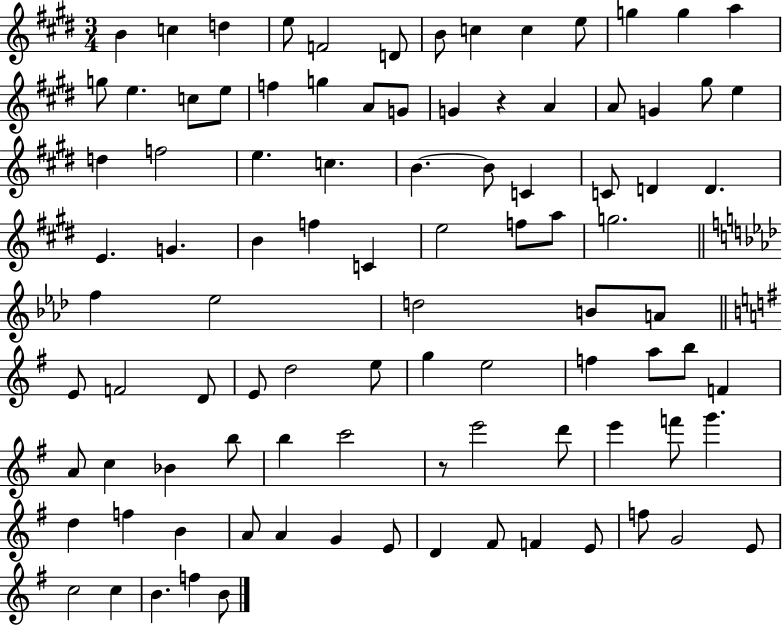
X:1
T:
M:3/4
L:1/8
K:E
B2 =c2 =d2 | e =F4 =D | B =c2 =c2 e | =g2 =g2 a2 |
=g e3 =c e | =f2 =g2 A =G | =G2 z2 A2 | A =G2 ^g e2 |
=d2 =f4 | e3 =c3 | B3- B =C2 | =C =D2 =D3 |
E3 =G3 | B2 =f2 =C2 | e4 =f a | =g6 ||
K:Ab
f2 e4 | =d4 =B =A ||
K:Em
E =F4 D | E d4 e | g2 e4 | =f2 a b =F2 |
A c2 _B2 =b | b2 c'4 | z e'4 d' | e'2 =f' g'3 |
d2 =f2 B2 | A A2 G2 E | D2 F =F2 E | =f G4 E |
c4 c2 | B3 =f2 B |]